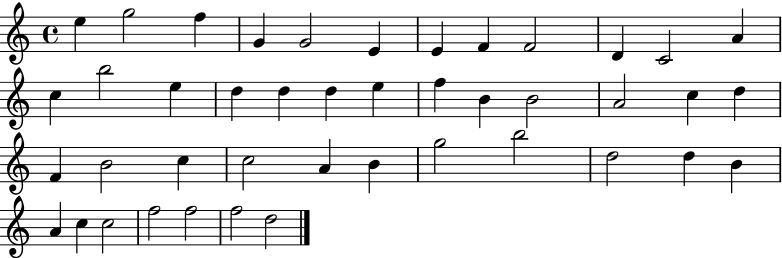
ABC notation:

X:1
T:
M:C
L:1/8
K:C
e2 g4 f2 | G2 G4 E2 | E2 F2 F4 | D2 C4 A2 |
c2 b4 e2 | d2 d2 d2 e2 | f2 B2 B4 | A4 c2 d2 |
F2 B4 c2 | c4 A2 B2 | g4 b4 | d4 d2 B2 |
A2 c2 c4 | f4 f4 | f4 d4 |]